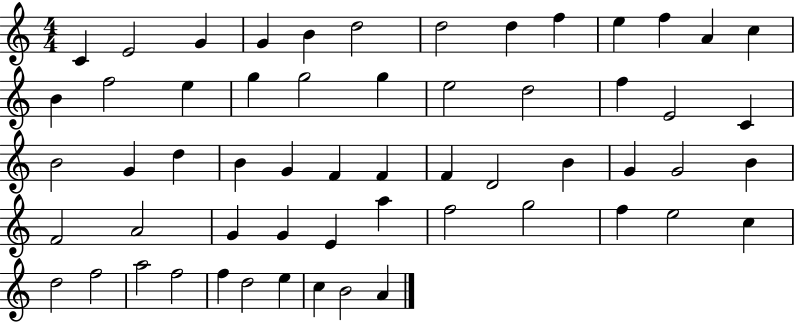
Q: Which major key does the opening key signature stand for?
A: C major